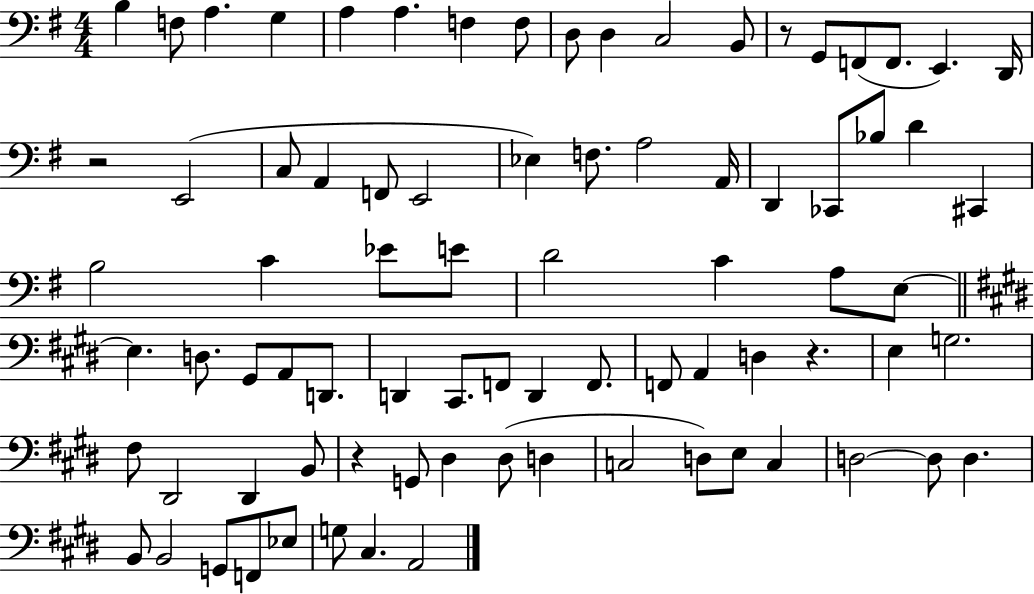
B3/q F3/e A3/q. G3/q A3/q A3/q. F3/q F3/e D3/e D3/q C3/h B2/e R/e G2/e F2/e F2/e. E2/q. D2/s R/h E2/h C3/e A2/q F2/e E2/h Eb3/q F3/e. A3/h A2/s D2/q Cb2/e Bb3/e D4/q C#2/q B3/h C4/q Eb4/e E4/e D4/h C4/q A3/e E3/e E3/q. D3/e. G#2/e A2/e D2/e. D2/q C#2/e. F2/e D2/q F2/e. F2/e A2/q D3/q R/q. E3/q G3/h. F#3/e D#2/h D#2/q B2/e R/q G2/e D#3/q D#3/e D3/q C3/h D3/e E3/e C3/q D3/h D3/e D3/q. B2/e B2/h G2/e F2/e Eb3/e G3/e C#3/q. A2/h